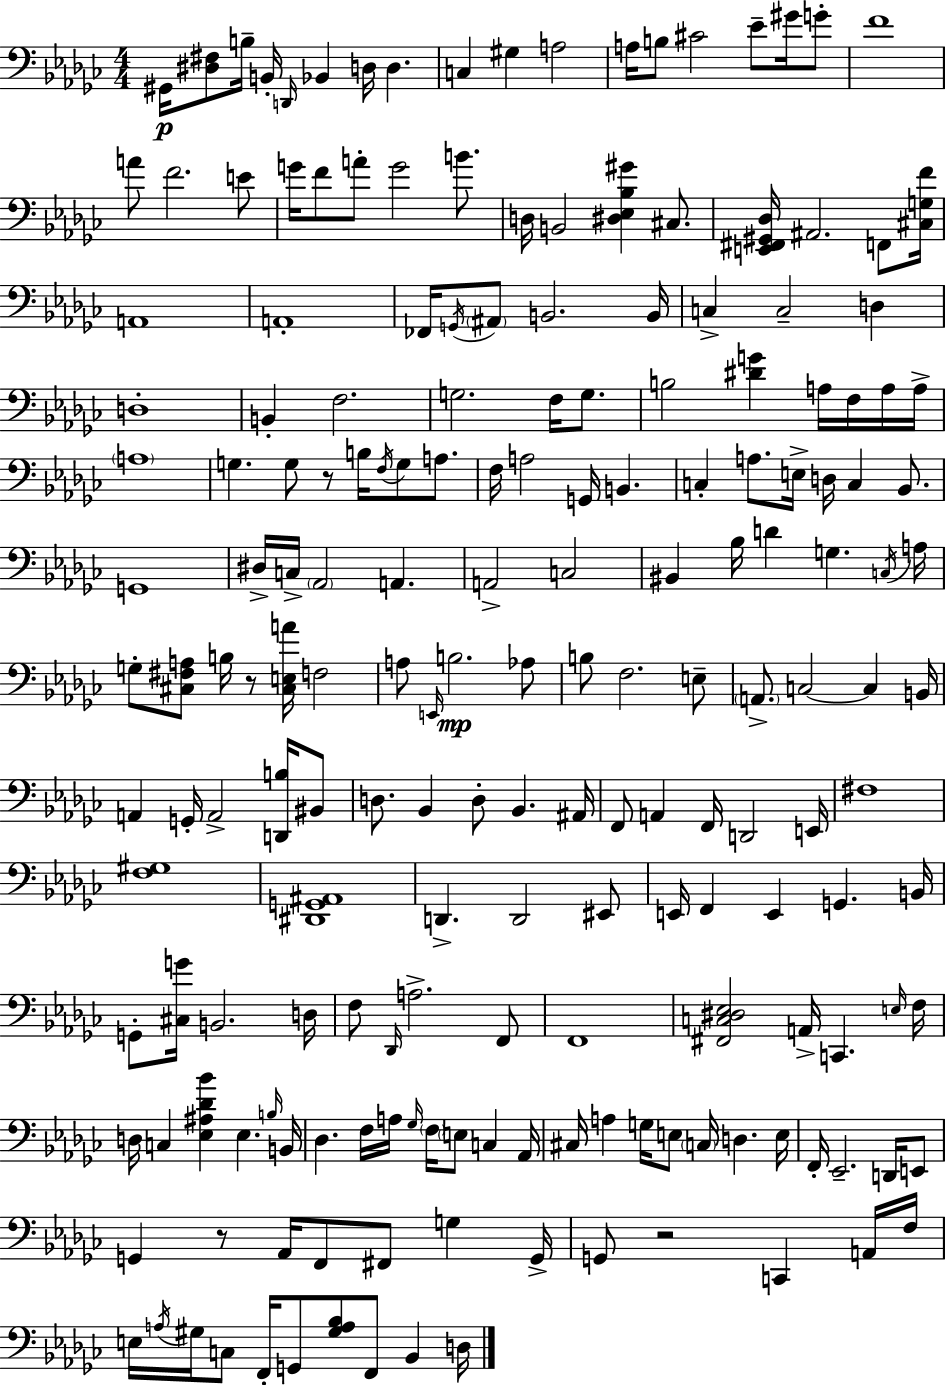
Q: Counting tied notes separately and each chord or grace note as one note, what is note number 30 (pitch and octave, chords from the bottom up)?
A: C#3